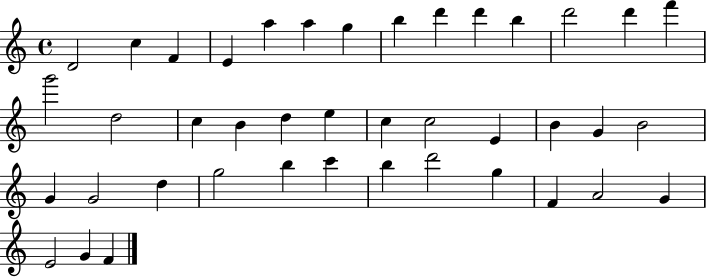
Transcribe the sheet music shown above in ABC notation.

X:1
T:
M:C
L:1/8
K:C
D4 c2 F2 | E2 a2 a2 g2 | b2 d'2 d'2 b2 | d'4 d'2 f'2 |
g'4 d4 | c2 B2 d2 e2 | c2 c4 E2 | B2 G2 B4 |
G2 G4 d2 | g4 b2 c'2 | b2 d'4 g2 | F2 A4 G2 |
E4 G2 F2 |]